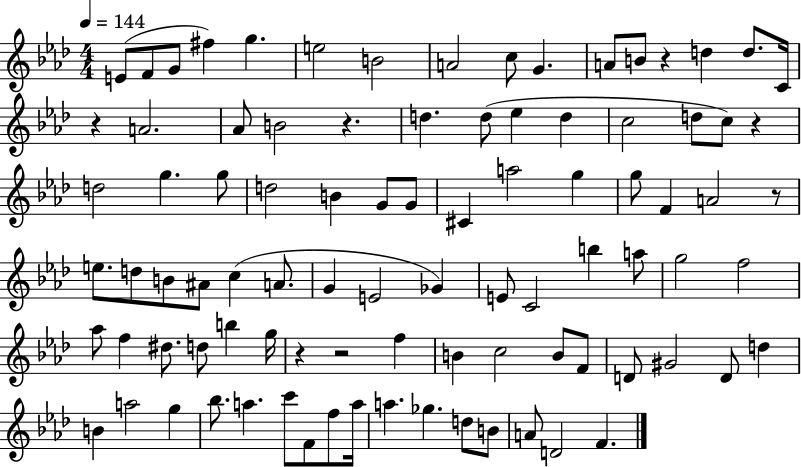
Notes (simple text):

E4/e F4/e G4/e F#5/q G5/q. E5/h B4/h A4/h C5/e G4/q. A4/e B4/e R/q D5/q D5/e. C4/s R/q A4/h. Ab4/e B4/h R/q. D5/q. D5/e Eb5/q D5/q C5/h D5/e C5/e R/q D5/h G5/q. G5/e D5/h B4/q G4/e G4/e C#4/q A5/h G5/q G5/e F4/q A4/h R/e E5/e. D5/e B4/e A#4/e C5/q A4/e. G4/q E4/h Gb4/q E4/e C4/h B5/q A5/e G5/h F5/h Ab5/e F5/q D#5/e. D5/e B5/q G5/s R/q R/h F5/q B4/q C5/h B4/e F4/e D4/e G#4/h D4/e D5/q B4/q A5/h G5/q Bb5/e. A5/q. C6/e F4/e F5/e A5/s A5/q. Gb5/q. D5/e B4/e A4/e D4/h F4/q.